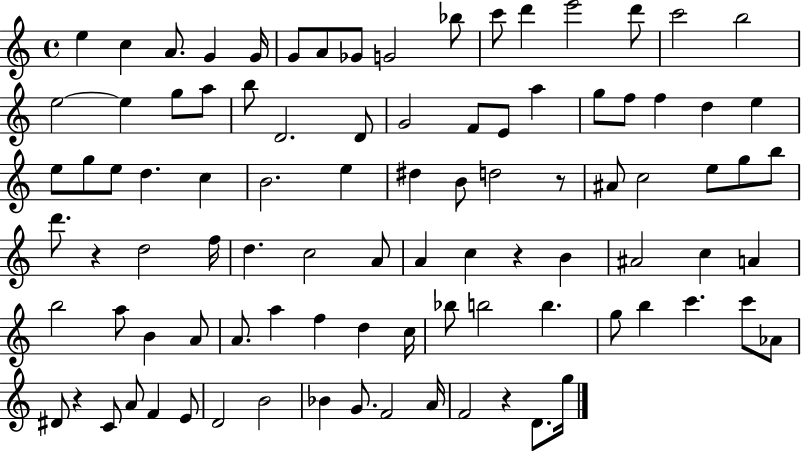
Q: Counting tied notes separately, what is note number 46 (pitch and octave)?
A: G5